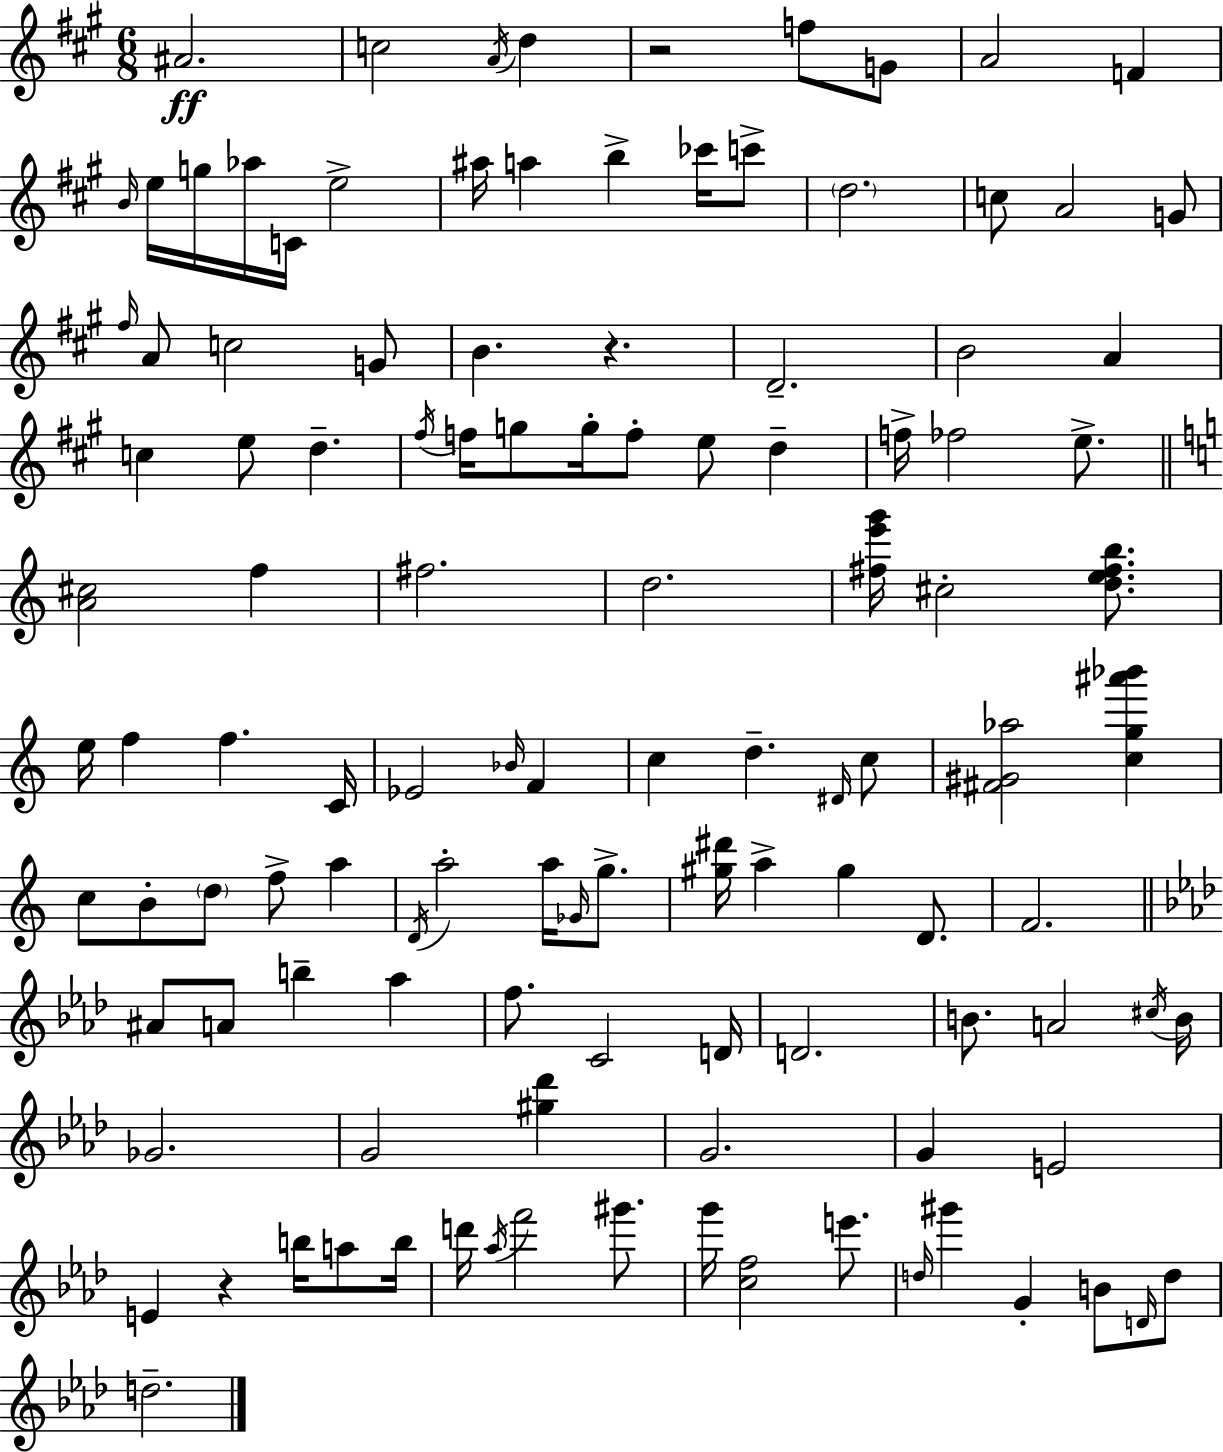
A#4/h. C5/h {A4/s} D5/q R/h F5/e G4/e A4/h F4/q {B4/s} E5/s G5/s Ab5/s C4/s E5/h A#5/s A5/q B5/q Cb6/s C6/e D5/h. C5/e A4/h G4/e {F#5/s} A4/e C5/h G4/e B4/q. R/q. D4/h. B4/h A4/q C5/q E5/e D5/q. {F#5/s} F5/s G5/e G5/s F5/e E5/e D5/q F5/s Fb5/h E5/e. [A4,C#5]/h F5/q F#5/h. D5/h. [F#5,E6,G6]/s C#5/h [D5,E5,F#5,B5]/e. E5/s F5/q F5/q. C4/s Eb4/h {Bb4/s} F4/q C5/q D5/q. {D#4/s} C5/e [F#4,G#4,Ab5]/h [C5,G5,A#6,Bb6]/q C5/e B4/e D5/e F5/e A5/q {D4/s} A5/h A5/s {Gb4/s} G5/e. [G#5,D#6]/s A5/q G#5/q D4/e. F4/h. A#4/e A4/e B5/q Ab5/q F5/e. C4/h D4/s D4/h. B4/e. A4/h {C#5/s} B4/s Gb4/h. G4/h [G#5,Db6]/q G4/h. G4/q E4/h E4/q R/q B5/s A5/e B5/s D6/s {Ab5/s} F6/h G#6/e. G6/s [C5,F5]/h E6/e. {D5/s} G#6/q G4/q B4/e {D4/s} D5/e D5/h.